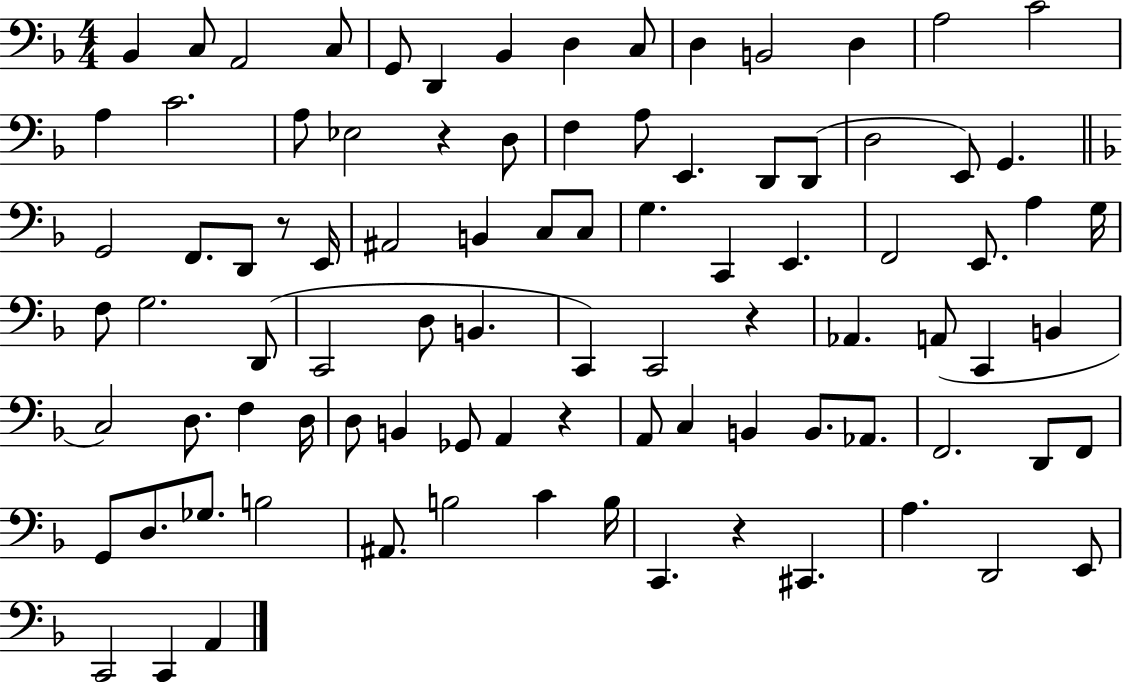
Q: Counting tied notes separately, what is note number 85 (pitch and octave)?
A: C2